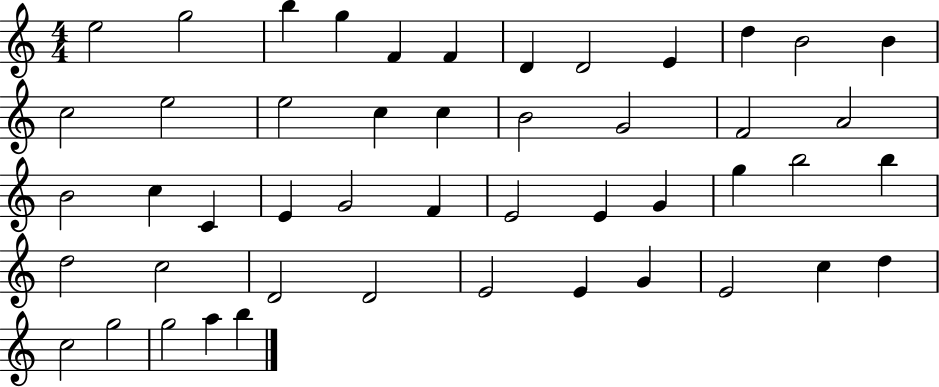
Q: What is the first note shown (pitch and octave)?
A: E5